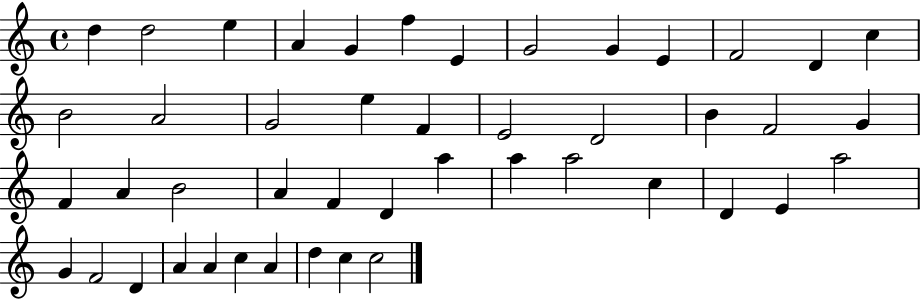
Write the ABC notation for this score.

X:1
T:
M:C
L:1/8
K:C
d2 d4 e2 | A2 G2 f2 E2 | G4 G2 E2 | F4 D2 c2 |
B4 A4 | G4 e2 F2 | E4 D4 | B2 F4 G2 |
F2 A2 B4 | A2 F2 D2 a2 | a2 a4 c2 | D2 E2 a4 |
G2 F4 D2 | A2 A2 c2 A2 | d2 c2 c4 |]